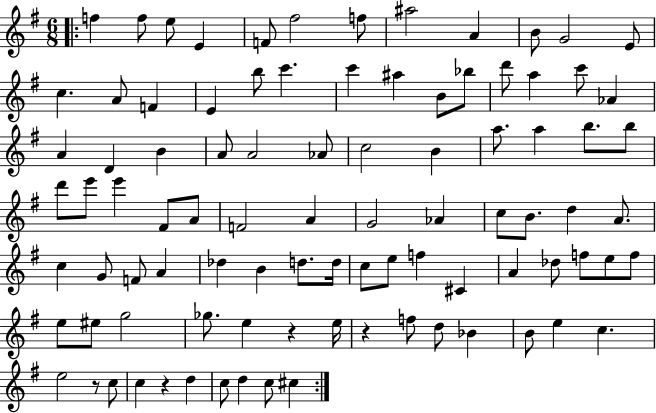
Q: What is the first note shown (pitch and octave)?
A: F5